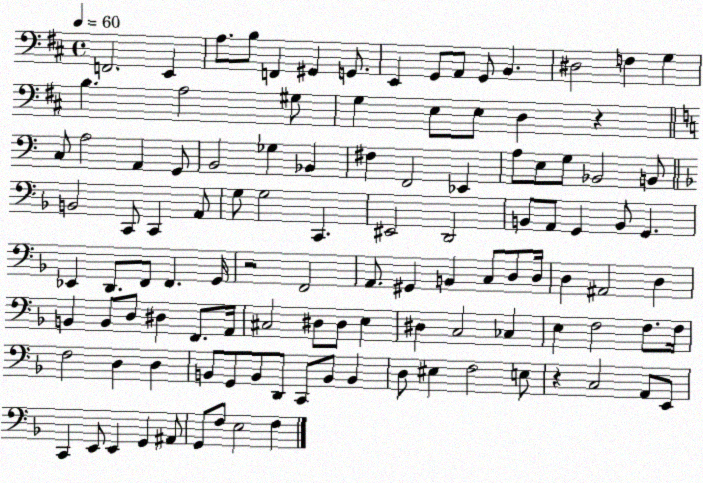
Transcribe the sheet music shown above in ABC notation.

X:1
T:
M:C
L:1/8
Q:1/4=60
K:D clef=bass
=F,,6 E,,2 | A,3/2 B, =F,,2 ^G,,2 =G,,3/2 | E,,2 G,, A,, G,, B,,3 | ^D,4 =F,2 G,2 |
B,3 A,4 ^G, | G,2 E, E, D,2 z2 ||
K:C clef=bass
C, A,4 A,,2 G,, | B,,4 _G,2 _B,,2 | ^F,2 =F,,4 _E,,2 | A, E, G, _B,,4 =B,, ||
K:F clef=bass
=B,,4 C,, C,,2 A,, | G, G,4 C,,3 | ^E,,4 D,,4 | =B,, A,, G,,2 =B,, G,,3 |
_E,,2 D,,3/2 F,, F,,3 G,,/2 | z4 F,,4 | A,,3/2 ^G,,2 =B,,2 C, D, D,/2 | D,2 ^A,,4 D,2 |
=B,,2 =B,, D, ^D,2 F,,3/2 A,,/2 | ^C,4 ^D, ^D, E,2 | ^D,2 C,4 _C,2 | E,2 F,4 F,3/2 F,/2 |
F,4 D,2 D,2 | =B,, G,, =B,, D,, C,, =B,, =B,,2 | D, ^E,2 F,4 =E, | z2 C,4 A,, E,, |
C,,2 E,, E,,2 G,,2 ^A,, | G,, F, E,4 F,2 |]